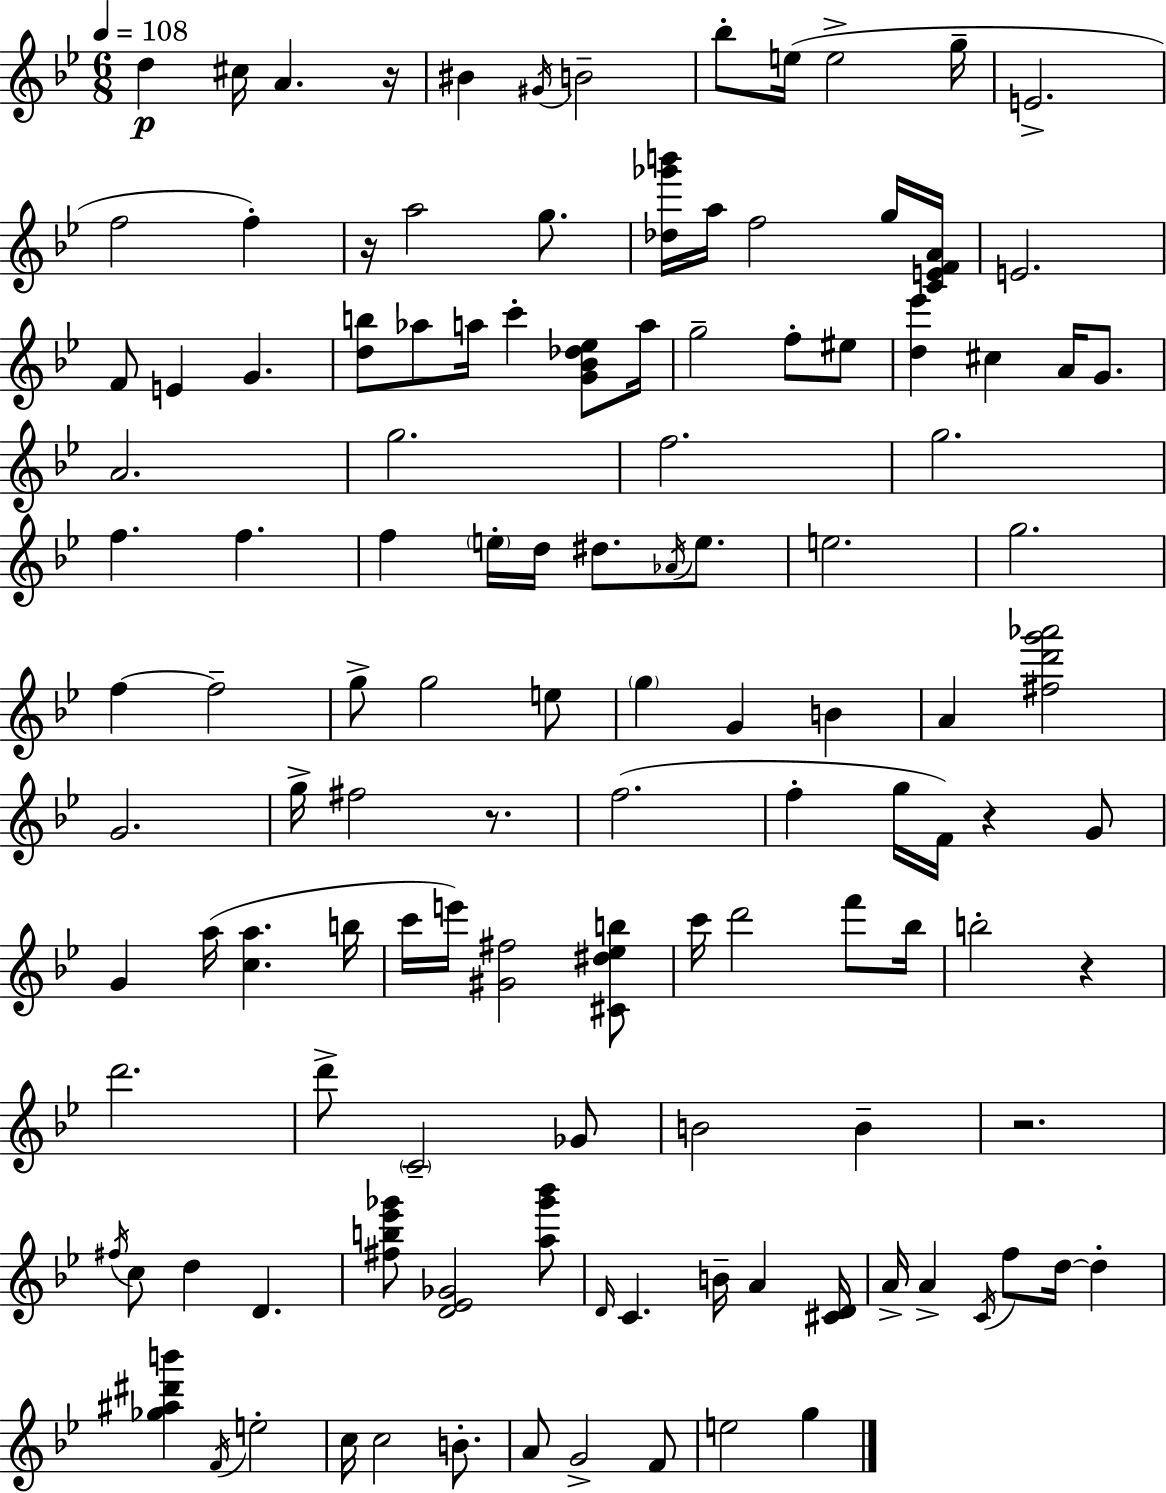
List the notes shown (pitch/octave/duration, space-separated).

D5/q C#5/s A4/q. R/s B#4/q {G#4/s} B4/h Bb5/e E5/s E5/h G5/s E4/h. F5/h F5/q R/s A5/h G5/e. [Db5,Gb6,B6]/s A5/s F5/h G5/s [C4,E4,F4,A4]/s E4/h. F4/e E4/q G4/q. [D5,B5]/e Ab5/e A5/s C6/q [G4,Bb4,Db5,Eb5]/e A5/s G5/h F5/e E#5/e [D5,Eb6]/q C#5/q A4/s G4/e. A4/h. G5/h. F5/h. G5/h. F5/q. F5/q. F5/q E5/s D5/s D#5/e. {Ab4/s} E5/e. E5/h. G5/h. F5/q F5/h G5/e G5/h E5/e G5/q G4/q B4/q A4/q [F#5,D6,G6,Ab6]/h G4/h. G5/s F#5/h R/e. F5/h. F5/q G5/s F4/s R/q G4/e G4/q A5/s [C5,A5]/q. B5/s C6/s E6/s [G#4,F#5]/h [C#4,D#5,Eb5,B5]/e C6/s D6/h F6/e Bb5/s B5/h R/q D6/h. D6/e C4/h Gb4/e B4/h B4/q R/h. {F#5/s} C5/e D5/q D4/q. [F#5,B5,Eb6,Gb6]/e [D4,Eb4,Gb4]/h [A5,Gb6,Bb6]/e {D4/s} C4/q. B4/s A4/q [C#4,D4]/s A4/s A4/q {C4/s} F5/e D5/s D5/q [Gb5,A#5,D#6,B6]/q {F4/s} E5/h C5/s C5/h B4/e. A4/e G4/h F4/e E5/h G5/q